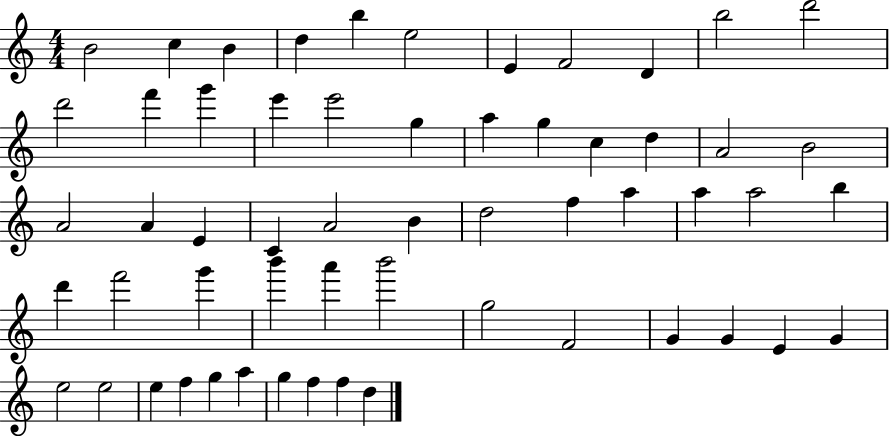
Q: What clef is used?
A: treble